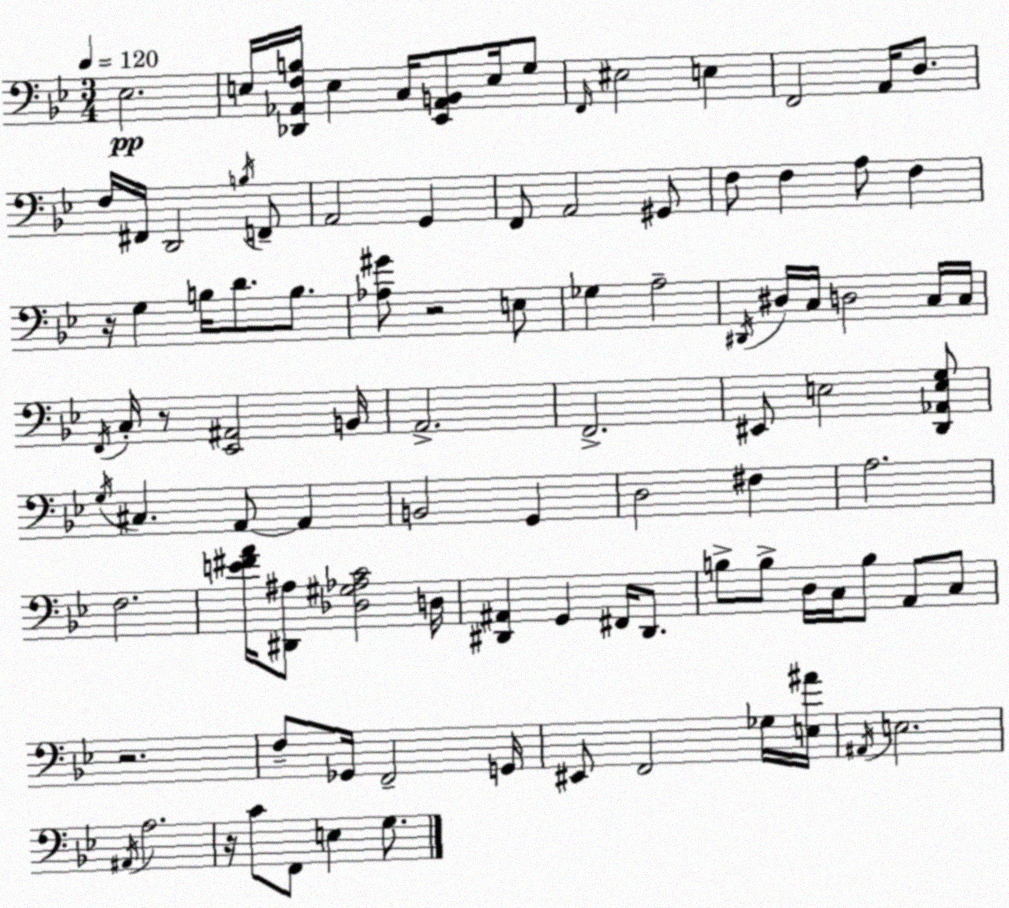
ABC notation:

X:1
T:
M:3/4
L:1/8
Q:1/4=120
K:Gm clef=bass
!pp!E,6 | =E,/2 [_D,,_A,,F,=B,]/2 =E,2 C,/2 [_E,,_A,,=B,,] =E,/2 G, | {F,,/2} ^E,4 =E,2 | F,,4 A,,/2 D,3/2 |
F,/2 ^F,,/2 D,,4 {/=B,/2} !tenuto!=F,, | A,,4 G,,2 | F,, A,,4 ^G,, | F, F,2 A, F,2 |
z/2 G,2 =B,/2 D3/2 =B,3/2 | [_A,^G] z4 =E, | _G,2 !tenuto!A,4 | {/^D,,/2} ^D,/2 C,/2 =D,4 C,/2 C,/2 |
{/F,,/2} .C,/2 z [E,,^A,,]4 =B,,/2 | !accent!A,,6 | !accent!F,,6 | ^E,, =E,4 [D,,_A,,=E,G,] |
{/G,/2} ^C,3 A,,- A,,2 | =B,,4 G,,2 | D,4 ^F,2 | A,6 |
F,6 | [=E^FA]/2 [^D,,^A,] [_D,^G,_A,C]4 =D,/2 | [^D,,^A,,]2 G,,2 ^F,,/2 ^D,,3/2 | !accent!=B, !accent!=B, D,/2 C,/2 =B, A,, C, |
z6 | !tenuto!F, _G,,/2 !tenuto!F,,4 =G,,/2 | ^E,, F,,4 _G,/2 [=E,^A]/2 | {/^A,,/2} =E,6 |
{/^A,,/2} =A,6 | z/2 C F,, =E,2 G,3/2 |]